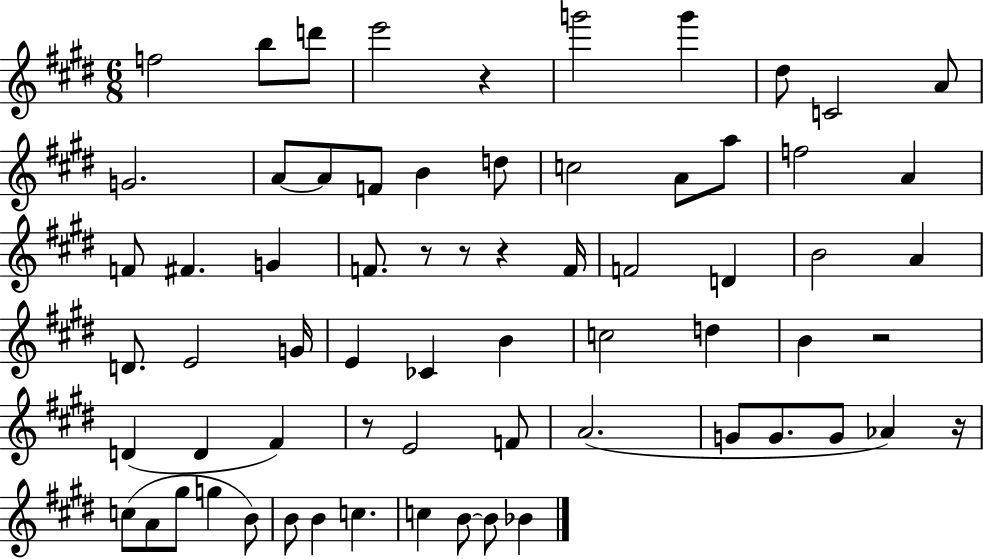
X:1
T:
M:6/8
L:1/8
K:E
=f4 b =d' | e'4 z2 | =g'4 =g'2 | d =C4 A |
=G6 | A- A =F B2 =d | =c4 A a | =f4 A2 |
=F ^F3 =G2 | =F3/2 z z z2 =F/2 | =F4 =D2 | B4 A2 |
=D3/2 E4 =G/2 | E2 _C2 B2 | =c4 =d2 | B2 z4 |
(=D2 =D2 F2) | z E4 =F | (A6 | =G =G3/2 =G _A2) z/2 |
(=c A g =g2 B) | B B2 =c3 | =c2 B- B _B2 |]